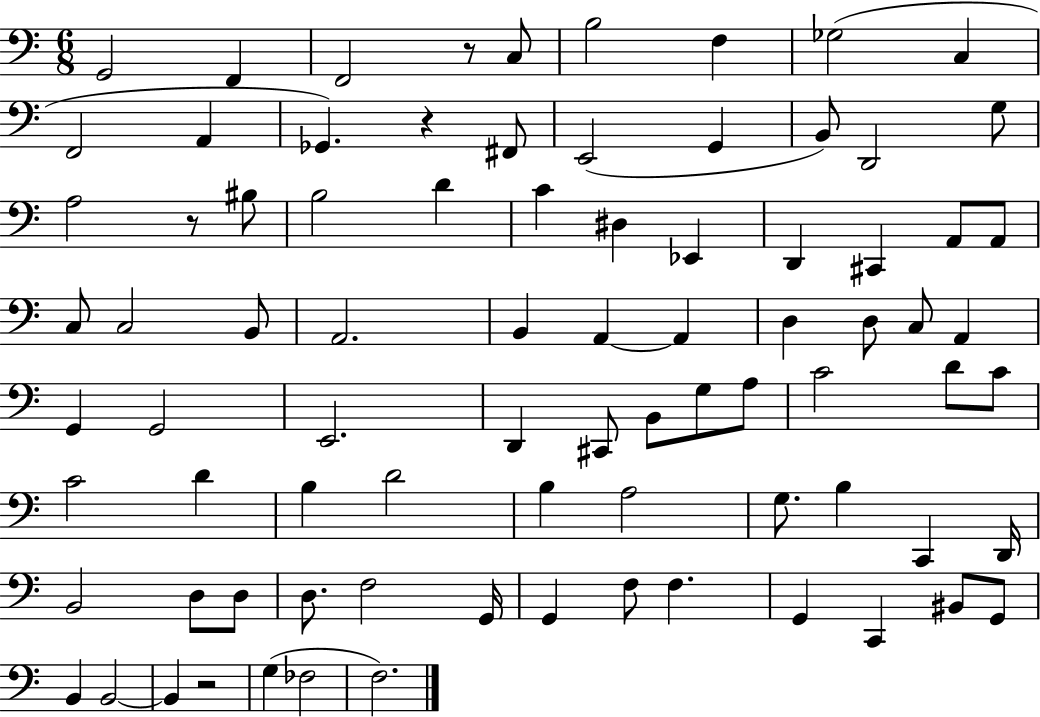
G2/h F2/q F2/h R/e C3/e B3/h F3/q Gb3/h C3/q F2/h A2/q Gb2/q. R/q F#2/e E2/h G2/q B2/e D2/h G3/e A3/h R/e B#3/e B3/h D4/q C4/q D#3/q Eb2/q D2/q C#2/q A2/e A2/e C3/e C3/h B2/e A2/h. B2/q A2/q A2/q D3/q D3/e C3/e A2/q G2/q G2/h E2/h. D2/q C#2/e B2/e G3/e A3/e C4/h D4/e C4/e C4/h D4/q B3/q D4/h B3/q A3/h G3/e. B3/q C2/q D2/s B2/h D3/e D3/e D3/e. F3/h G2/s G2/q F3/e F3/q. G2/q C2/q B#2/e G2/e B2/q B2/h B2/q R/h G3/q Fb3/h F3/h.